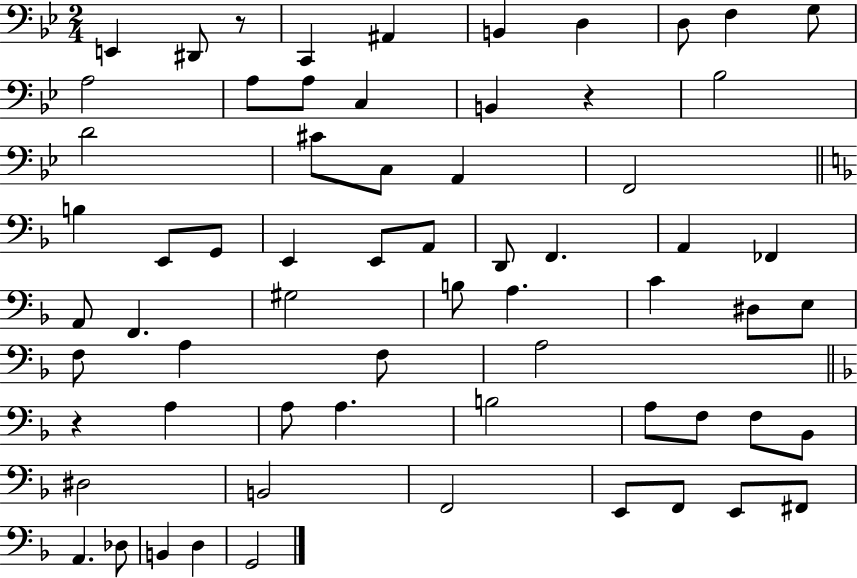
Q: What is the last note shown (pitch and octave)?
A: G2